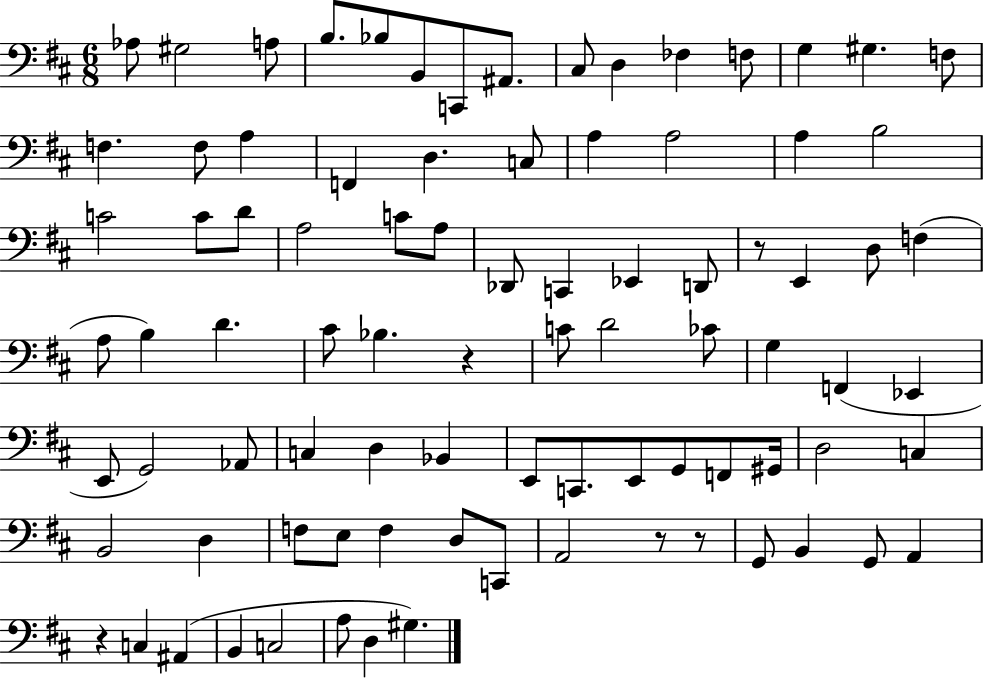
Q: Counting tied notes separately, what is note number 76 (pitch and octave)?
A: C3